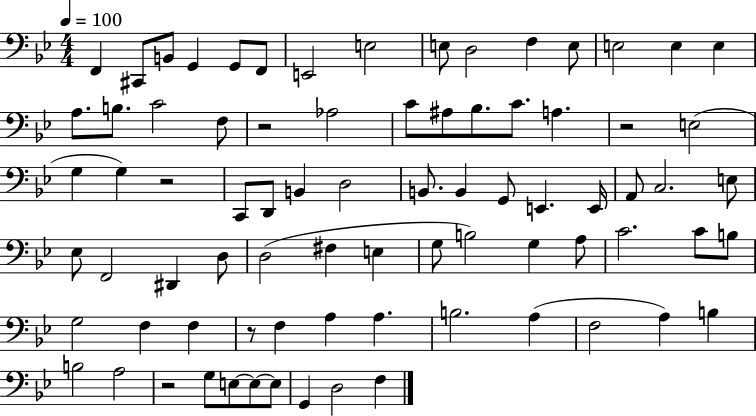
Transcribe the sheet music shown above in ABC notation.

X:1
T:
M:4/4
L:1/8
Q:1/4=100
K:Bb clef=bass
F,,2 ^C,, =B,, G,,2 G,, F,, | =E,,4 =E,4 | =E, D,4 F,2 =E, | =E,4 =E,2 =E,2 |
A,3/2 =B,3/2 C4 F, | z4 _A,4 | C ^A, B,3/2 C3/2 =A,3 | z4 (=E,4 |
G,2 G,2) z4 | C,, D,, =B,,2 D,4 | =B,,3/2 =B,,2 G,, =E,,3 =E,,/2 | A,, C,6 =E, |
E, F,,4 ^D,,2 =D, | (D,4 ^F,2 =E,2 | G, =B,4) G,2 A, | C6 C =B, |
G,4 F,2 F,2 | z F,2 A,2 A,3 | =B,6 (A,2 | F,4 A,2) =B,2 |
=B,4 A,4 | z4 G, =E,- =E,- =E, | G,,2 D,4 F,2 |]